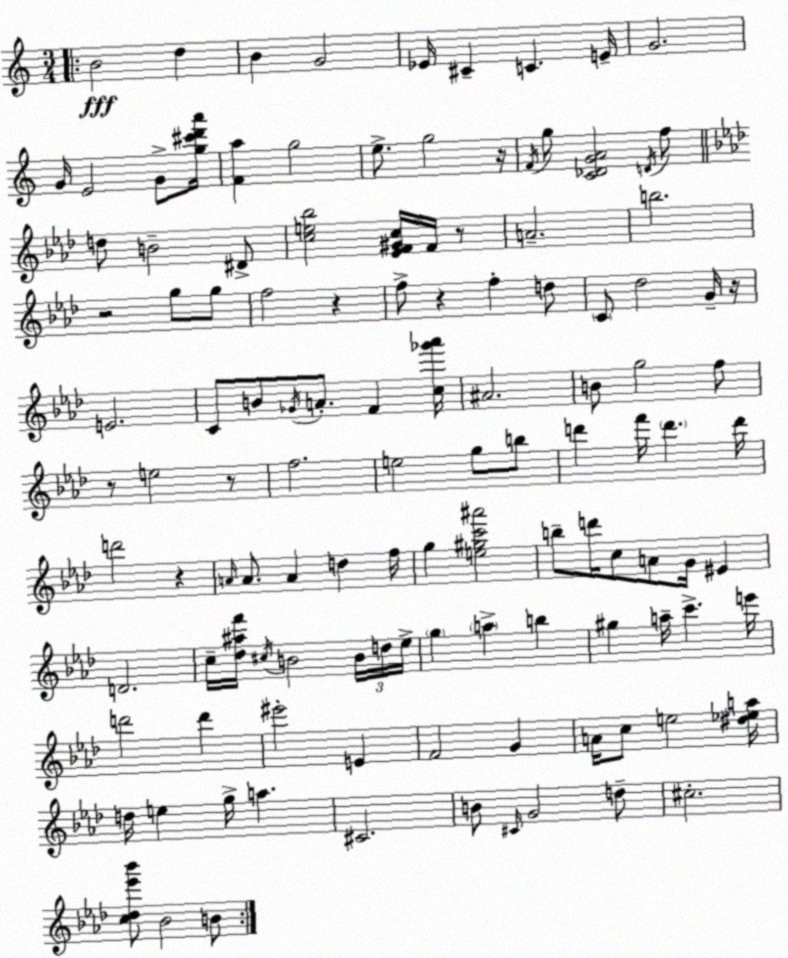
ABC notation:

X:1
T:
M:3/4
L:1/8
K:C
|: !fff!B4 d2 | B2 G4 | _E/2 !tenuto!^C2 =C3 !tenuto!=E/2 | G6 |
G/2 E4 !accent!G [g^c'd'a']/2 | [Fa]2 g4 | !accent!e3/2 g4 z/2 | {/F/2} g [C_DGA]4 {/=D/2} f ||
K:Fm
=d !tenuto!=B4 !accent!^D | [c=eb]4 [_EF^Gc]/2 F/2 z | !tenuto!=A6 | =b6 |
z4 g g | f4 z2 | !accent!f z2 .f2 =d | C d4 !tenuto!G/2 z/2 |
=E6 | C =B {/_G/2} .=A3/2 F2 [c_g'_a']/2 | ^A6 | =B g4 f |
z =e4 z | f6 | =e4 g =b | =d'2 f'/2 =d'3 =d'/2 |
=d'4 z2 | {=A/2} =A3/2 =A2 =d2 f/2 | g2 [=e^gc'^a']4 | !tenuto!=b =d'/2 c =A G/2 ^E2 |
=D6 | !tenuto!c/2 [d^af']/2 {/^c/2} =B4 (3=B/2 =d/2 !accent!e/2 | g2 !accent!=a2 =b2 | ^g2 !tenuto!=a/2 !accent!c'3 =e'/2 |
=d'4 =d'2 | .^e'4 =E2 | F4 G2 | =A/2 c =e4 [^d_e=a]/2 |
=d/2 =e2 !accent!g/2 =a3 | ^C6 | =B {^C/2} G4 !tenuto!=d | .^c6 |
[cde'b'] B4 =B :|